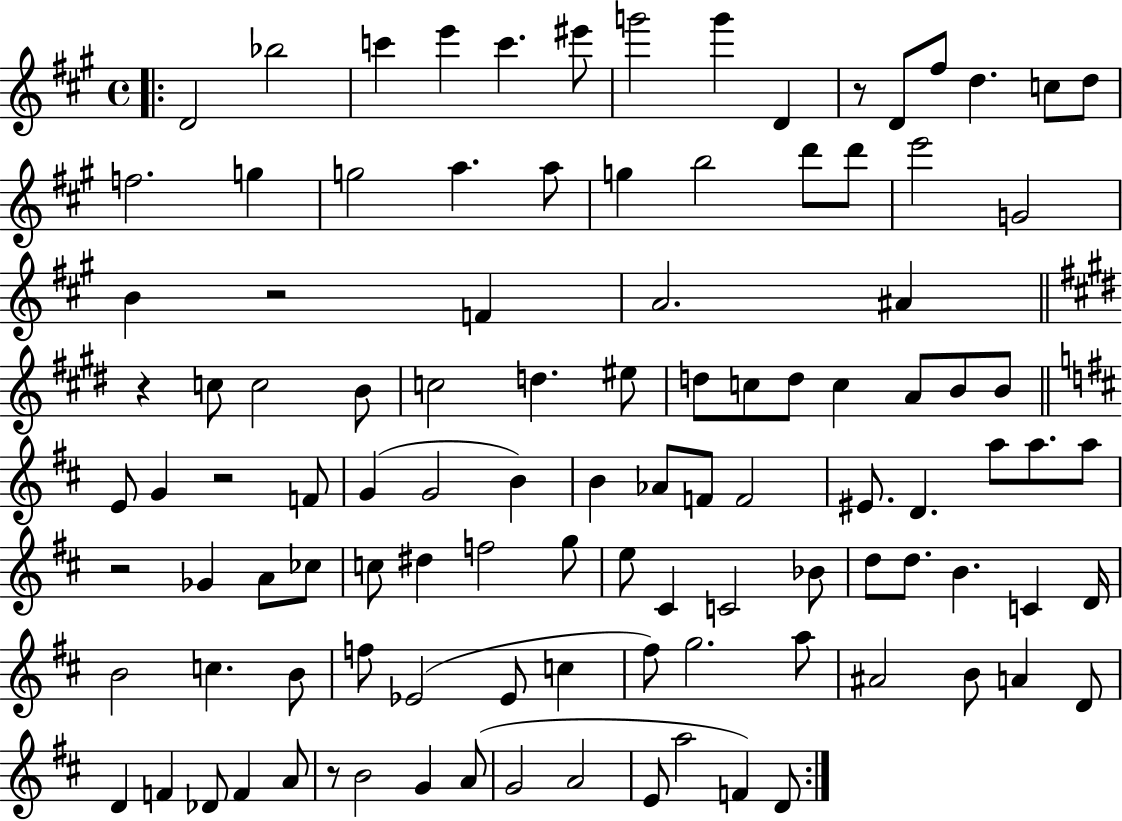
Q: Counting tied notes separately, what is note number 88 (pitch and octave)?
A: D4